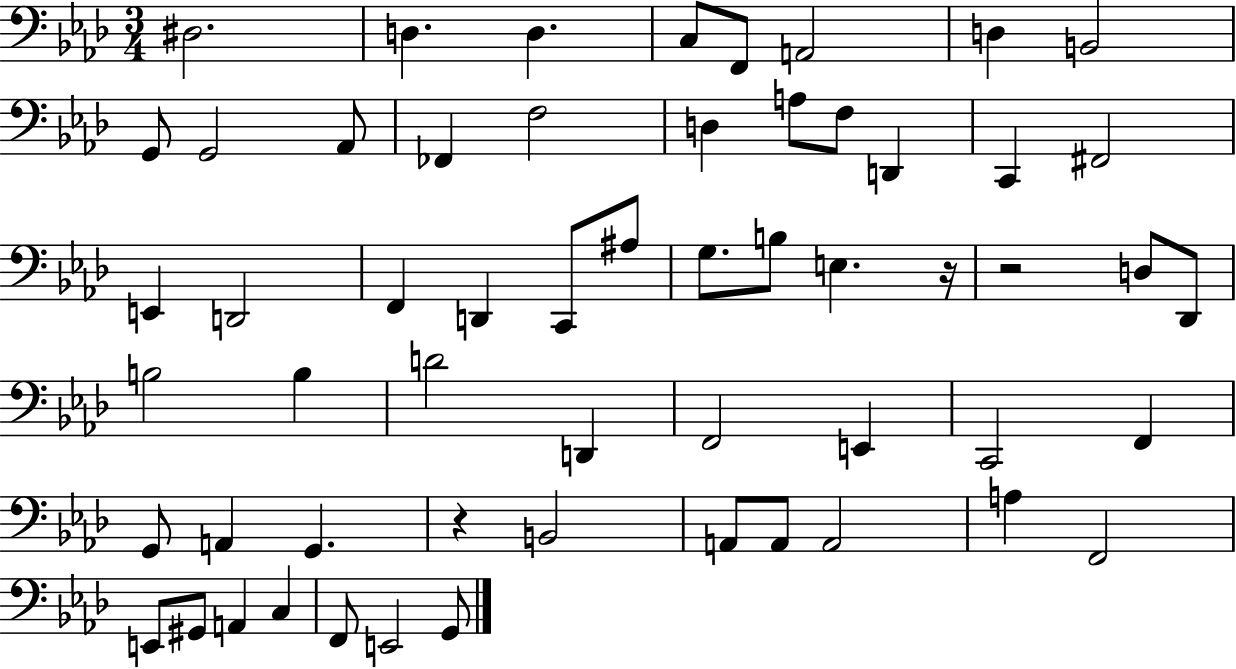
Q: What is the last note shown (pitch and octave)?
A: G2